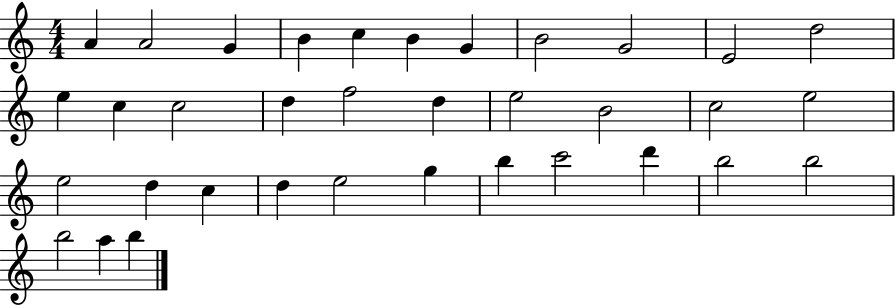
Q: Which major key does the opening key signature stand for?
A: C major